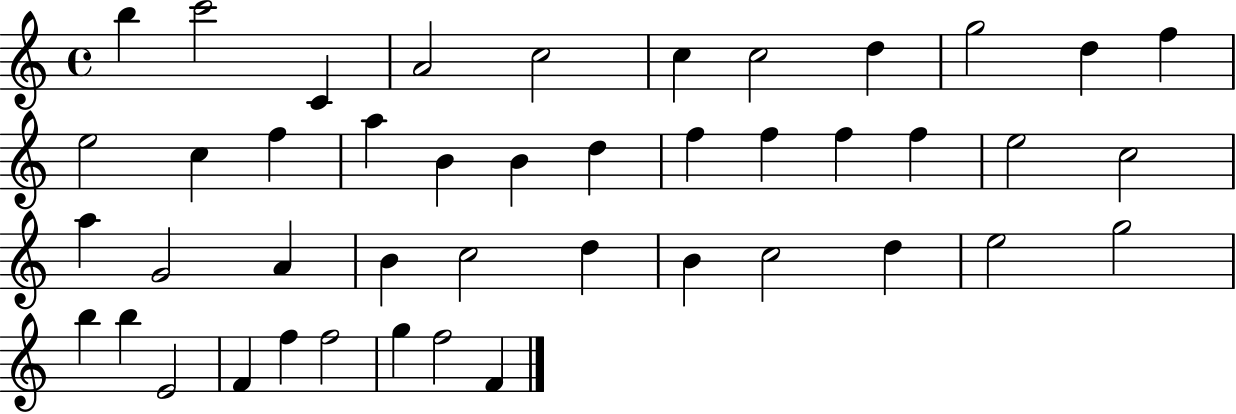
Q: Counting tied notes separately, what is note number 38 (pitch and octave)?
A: E4